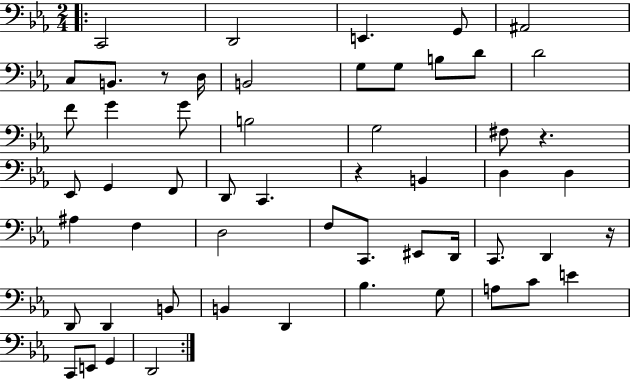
C2/h D2/h E2/q. G2/e A#2/h C3/e B2/e. R/e D3/s B2/h G3/e G3/e B3/e D4/e D4/h F4/e G4/q G4/e B3/h G3/h F#3/e R/q. Eb2/e G2/q F2/e D2/e C2/q. R/q B2/q D3/q D3/q A#3/q F3/q D3/h F3/e C2/e. E#2/e D2/s C2/e. D2/q R/s D2/e D2/q B2/e B2/q D2/q Bb3/q. G3/e A3/e C4/e E4/q C2/e E2/e G2/q D2/h